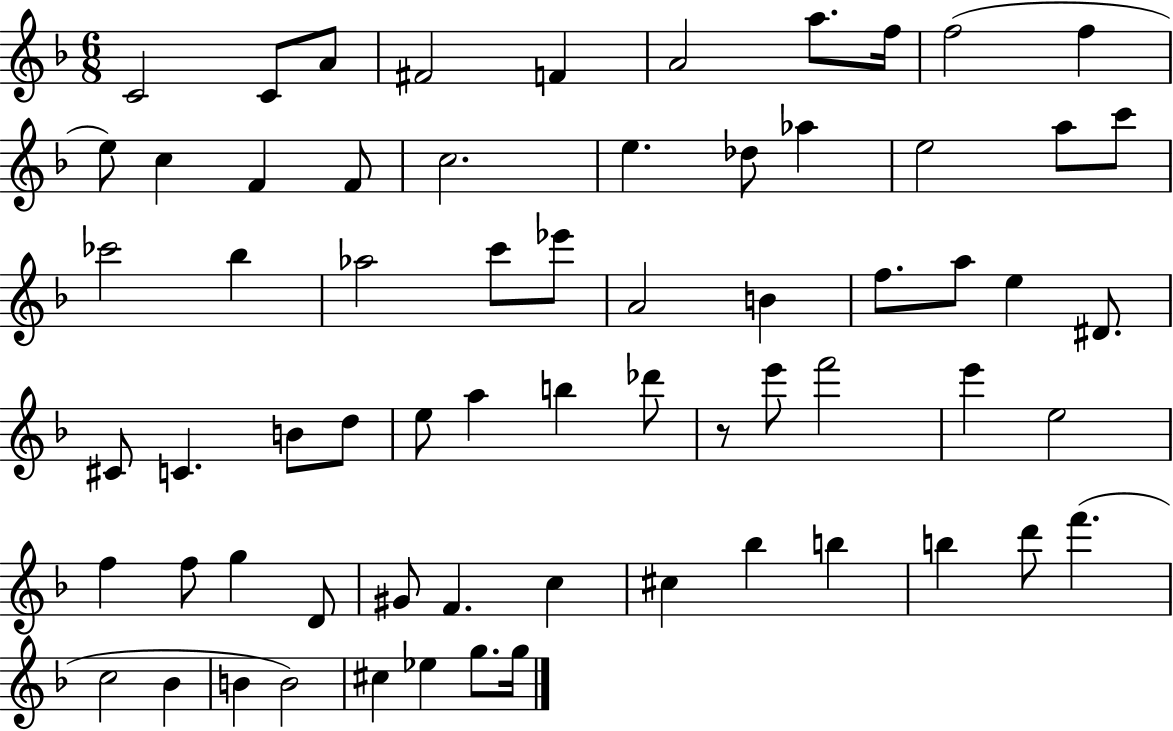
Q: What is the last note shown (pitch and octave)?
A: G5